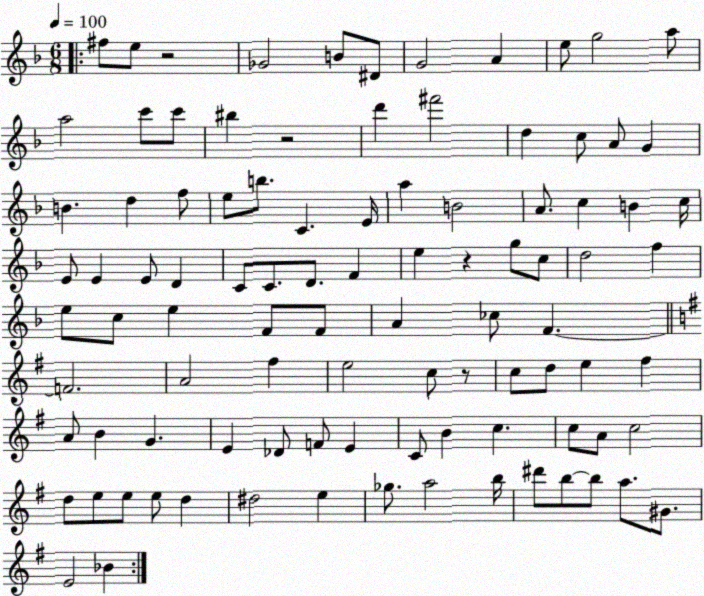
X:1
T:
M:6/8
L:1/8
Q:1/4=100
K:F
|: ^f e z4 | _G4 =B ^D | G4 A2 | e g4 a |
a4 c' c' | ^b2 z4 | d'2 ^f'4 | d2 c A G2 |
=B3 d2 f | e =b3/2 C3 E/2 | a2 =B4 | A3/2 c2 =B2 c/2 |
E E2 E D2 | C C3/2 D3/2 F2 | e2 z2 g c | d4 f2 |
e c e2 F F | A2 _c F3- ||
K:Em
=F6 | A4 f2 | e4 c z | c d e2 f2 |
A B2 G3 | E2 _D =F E2 | C B2 c3 | c A c4 |
d e e e d2 | ^d4 e2 | _g3/2 a4 b/2 | ^d' b- b a3/2 ^G3/2 |
E4 _B2 :|